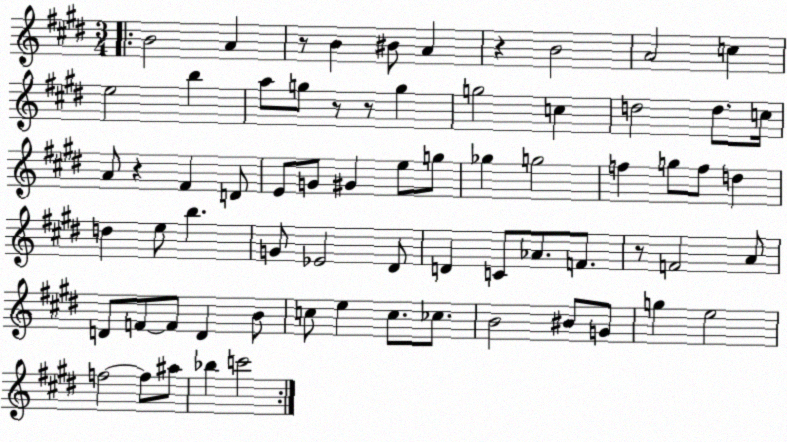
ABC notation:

X:1
T:
M:3/4
L:1/8
K:E
|: B4 A2 | z B2 ^B A2 | z2 B4 | A4 =c2 |
e4 b2 | a =g z z =g2 | =g4 =c2 | =d4 =d3/2 =c/2 |
A z2 F2 =D | E =G ^G2 e =g | _g2 =g4 | =f2 =g =f =d2 |
=d2 e b3 | =G _E4 D | =D2 =C _A3/2 =F3/2 | z =F4 A |
=D =F- =F =D2 B | =c e2 =c3/2 _c3/2 | B4 ^B =G | =g2 e4 |
=f4- =f ^a | _b2 =c'4 :|